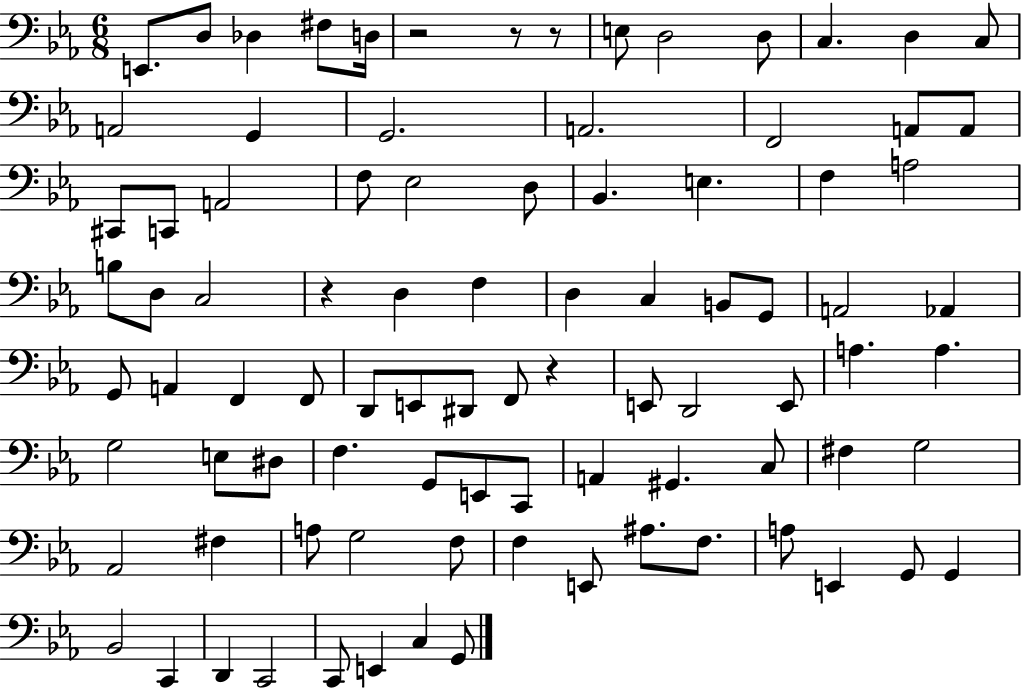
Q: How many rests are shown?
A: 5